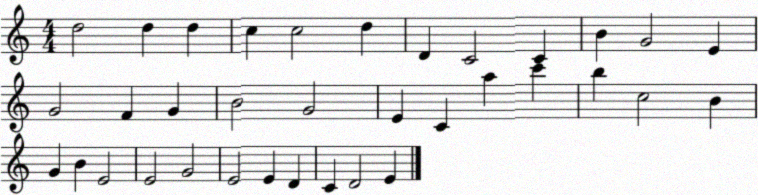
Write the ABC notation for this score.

X:1
T:
M:4/4
L:1/8
K:C
d4 d2 d2 | c2 c4 d2 | D2 C4 C2 | B2 G4 E2 |
G4 F2 G2 | B4 G4 | E2 C2 a2 c'2 | b2 c4 B2 |
G2 B2 E4 | E4 G4 | E4 E2 D2 | C2 D4 E2 |]